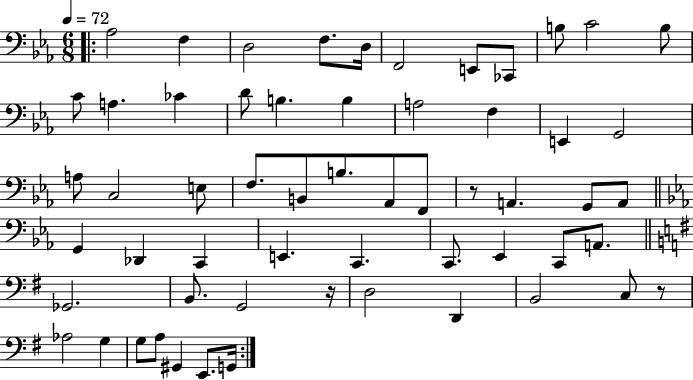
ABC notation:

X:1
T:
M:6/8
L:1/8
Q:1/4=72
K:Eb clef=bass
|: A,4 F,2 | D,4 F,3/2 D,/2 | F,,4 =E,, _C,, | =B, C4 =B, |
C =A,3 _C2 | D =B,3 =B,2 | =A,4 F,2 | =E,,2 G,,4 |
=A, C,4 =E, | F,3/2 =B,, =B,3/2 A,, F,, | z =A,,3 G,, =A,, ||
K:Cm clef=bass
G,,2 _D,,2 C,,2 | =E,,3 C,,3 | C,,3/2 E,,2 C,, =A,,3/2 ||
K:G clef=bass
_G,,6 | B,,3/2 G,,4 z/2 | D,4 D,,2 | B,,4 C, z |
_A,4 G,2 | G, A, ^G,,2 E,,3/2 =G,,/2 :|